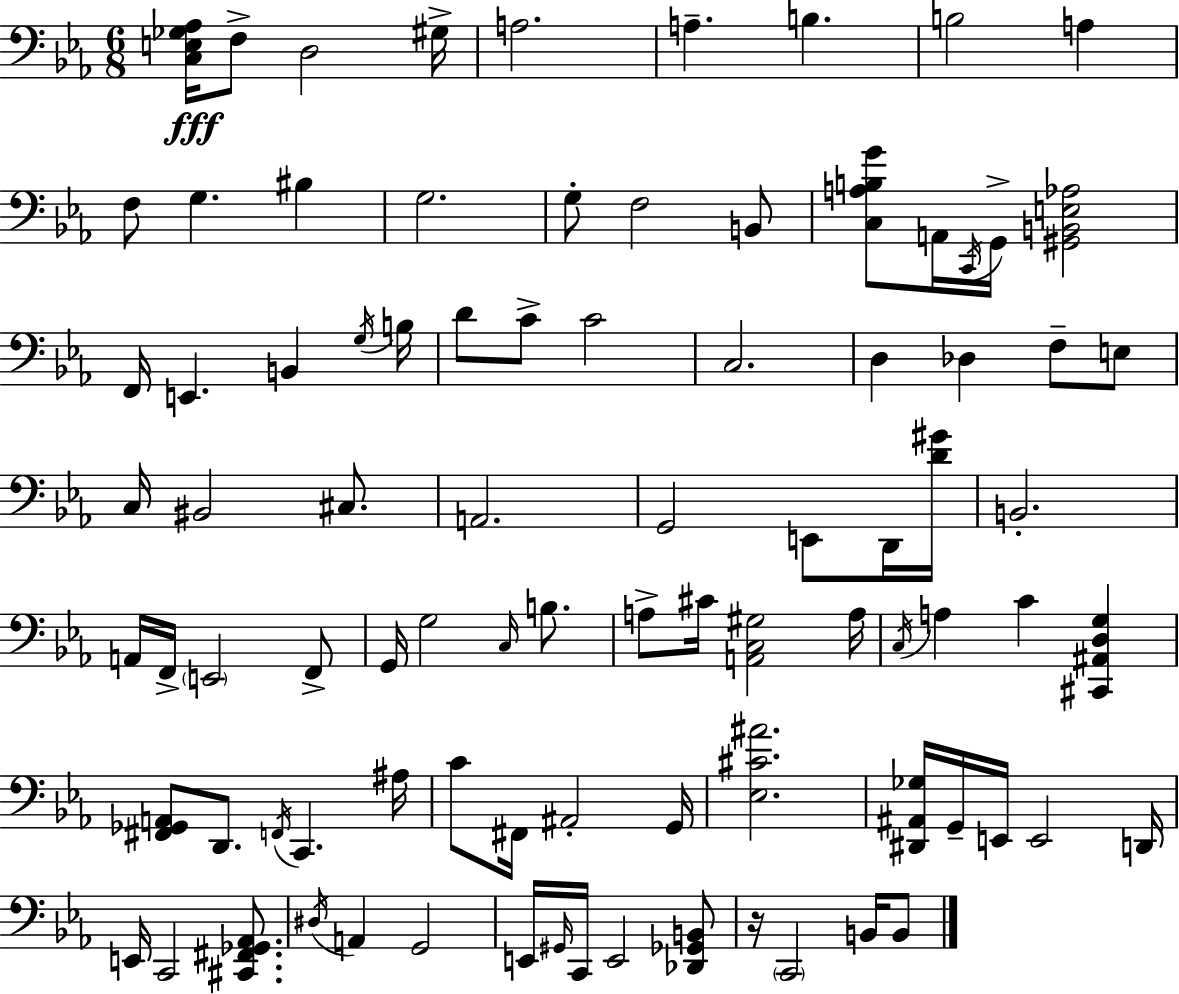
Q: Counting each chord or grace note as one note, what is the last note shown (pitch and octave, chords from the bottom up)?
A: B2